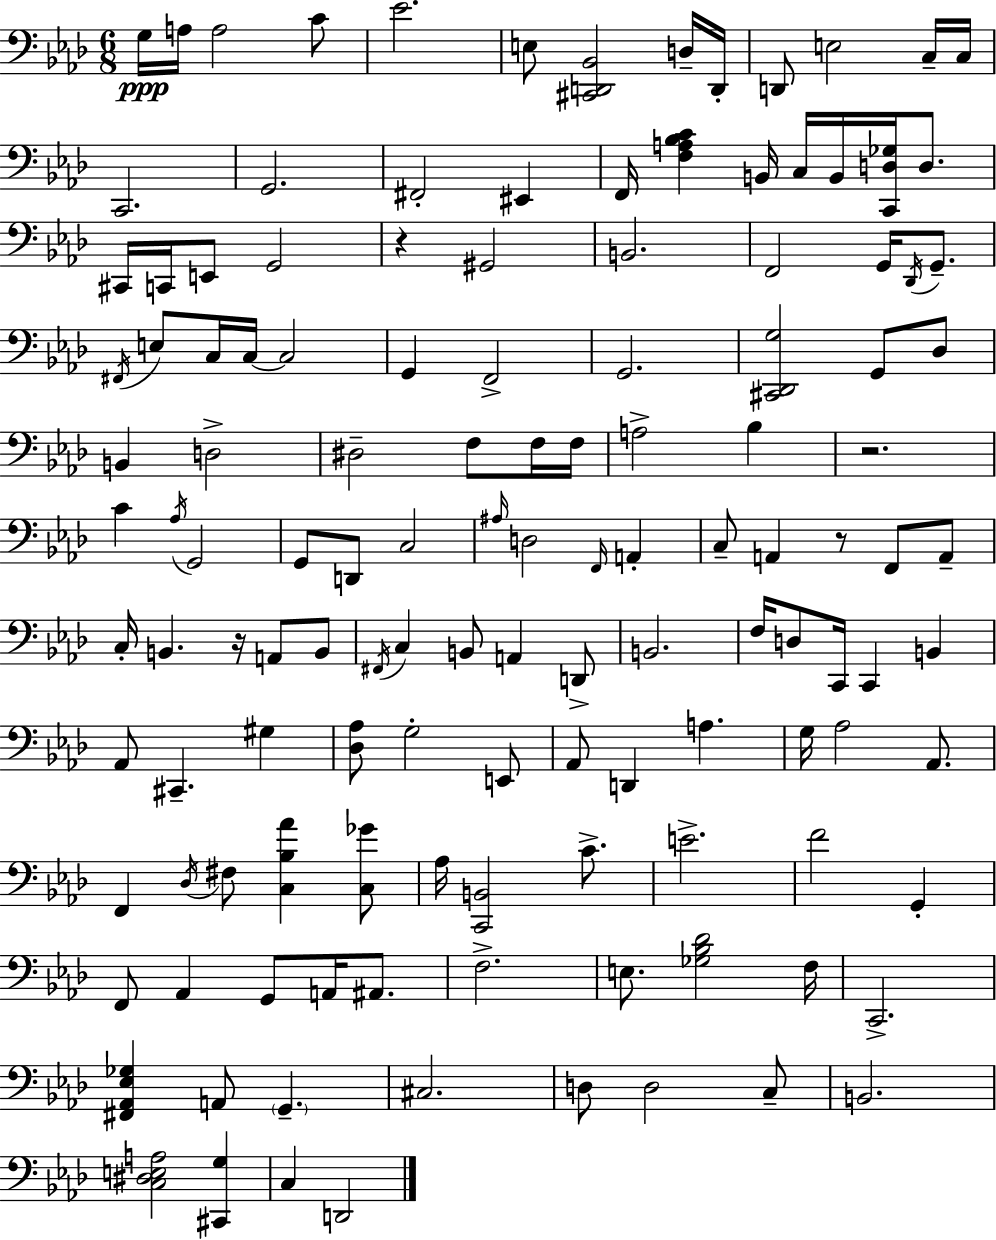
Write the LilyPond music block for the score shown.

{
  \clef bass
  \numericTimeSignature
  \time 6/8
  \key aes \major
  g16\ppp a16 a2 c'8 | ees'2. | e8 <cis, d, bes,>2 d16-- d,16-. | d,8 e2 c16-- c16 | \break c,2. | g,2. | fis,2-. eis,4 | f,16 <f a bes c'>4 b,16 c16 b,16 <c, d ges>16 d8. | \break cis,16 c,16 e,8 g,2 | r4 gis,2 | b,2. | f,2 g,16 \acciaccatura { des,16 } g,8.-- | \break \acciaccatura { fis,16 } e8 c16 c16~ c2 | g,4 f,2-> | g,2. | <cis, des, g>2 g,8 des8 | \break b,4 d2-> | dis2-- f8 f16 f16 | a2-> bes4 | r2. | \break c'4 \acciaccatura { aes16 } g,2 | g,8 d,8 c2 | \grace { ais16 } d2 \grace { f,16 } a,4-. | c8-- a,4 r8 f,8 a,8-- | \break c16-. b,4. r16 a,8 b,8 | \acciaccatura { fis,16 } c4 b,8 a,4 d,8-> | b,2. | f16 d8 c,16 c,4 b,4 | \break aes,8 cis,4.-- gis4 | <des aes>8 g2-. e,8 | aes,8 d,4 a4. | g16 aes2 aes,8. | \break f,4 \acciaccatura { des16 } fis8 <c bes aes'>4 <c ges'>8 | aes16 <c, b,>2 c'8.-> | e'2.-> | f'2 g,4-. | \break f,8 aes,4 g,8 a,16 ais,8. | f2.-> | e8. <ges bes des'>2 f16 | c,2.-> | \break <fis, aes, ees ges>4 a,8 \parenthesize g,4.-- | cis2. | d8 d2 c8-- | b,2. | \break <c dis e a>2 <cis, g>4 | c4 d,2 | \bar "|."
}